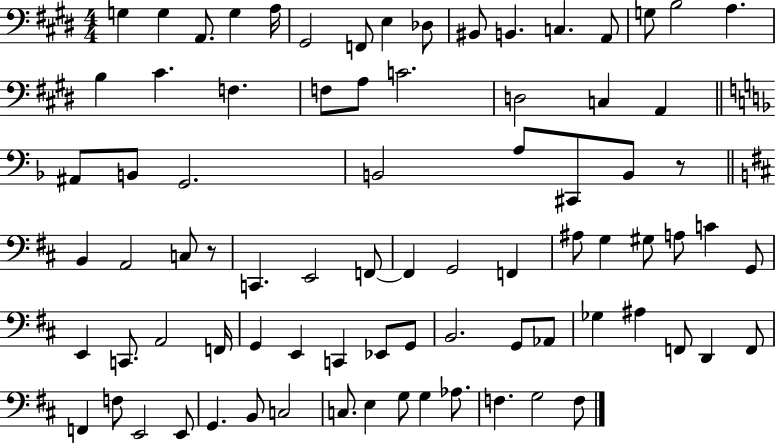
{
  \clef bass
  \numericTimeSignature
  \time 4/4
  \key e \major
  g4 g4 a,8. g4 a16 | gis,2 f,8 e4 des8 | bis,8 b,4. c4. a,8 | g8 b2 a4. | \break b4 cis'4. f4. | f8 a8 c'2. | d2 c4 a,4 | \bar "||" \break \key d \minor ais,8 b,8 g,2. | b,2 a8 cis,8 b,8 r8 | \bar "||" \break \key d \major b,4 a,2 c8 r8 | c,4. e,2 f,8~ | f,4 g,2 f,4 | ais8 g4 gis8 a8 c'4 g,8 | \break e,4 c,8. a,2 f,16 | g,4 e,4 c,4 ees,8 g,8 | b,2. g,8 aes,8 | ges4 ais4 f,8 d,4 f,8 | \break f,4 f8 e,2 e,8 | g,4. b,8 c2 | c8. e4 g8 g4 aes8. | f4. g2 f8 | \break \bar "|."
}